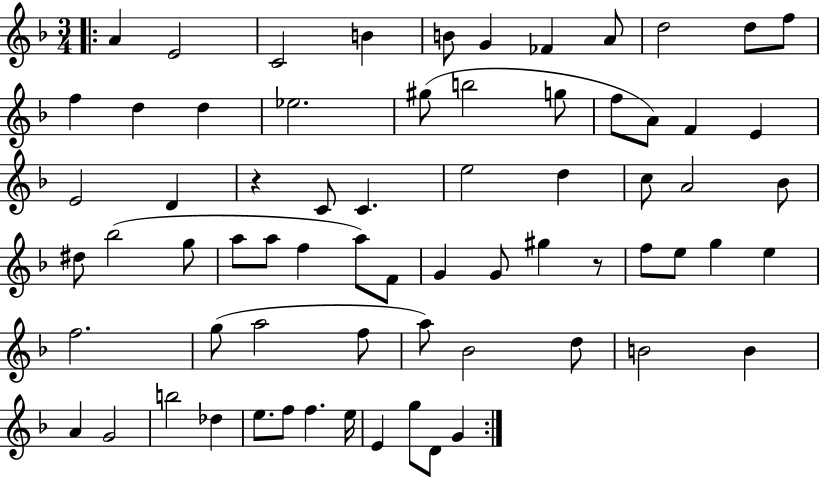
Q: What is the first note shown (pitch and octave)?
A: A4